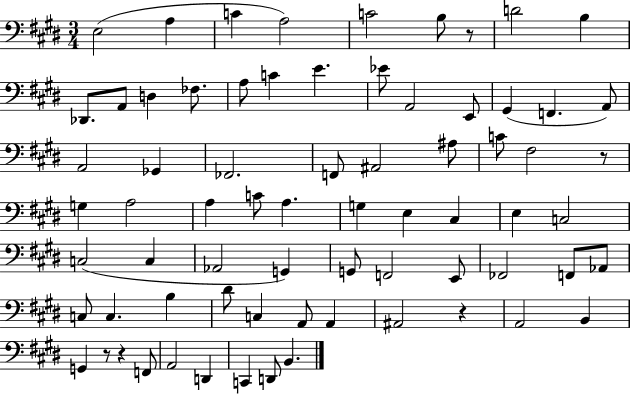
{
  \clef bass
  \numericTimeSignature
  \time 3/4
  \key e \major
  e2( a4 | c'4 a2) | c'2 b8 r8 | d'2 b4 | \break des,8. a,8 d4 fes8. | a8 c'4 e'4. | ees'8 a,2 e,8 | gis,4( f,4. a,8) | \break a,2 ges,4 | fes,2. | f,8 ais,2 ais8 | c'8 fis2 r8 | \break g4 a2 | a4 c'8 a4. | g4 e4 cis4 | e4 c2 | \break c2( c4 | aes,2 g,4) | g,8 f,2 e,8 | fes,2 f,8 aes,8 | \break c8 c4. b4 | dis'8 c4 a,8 a,4 | ais,2 r4 | a,2 b,4 | \break g,4 r8 r4 f,8 | a,2 d,4 | c,4 d,8 b,4. | \bar "|."
}